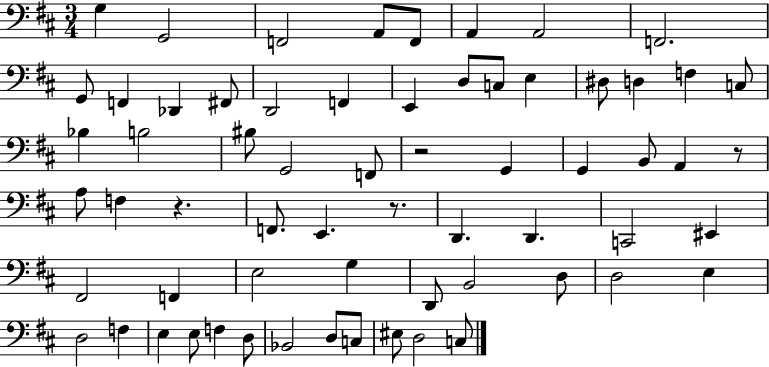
X:1
T:
M:3/4
L:1/8
K:D clef=bass
G,2 G,,4 | =F,,4 A,, =F,, | A,,2 A,,4 | =F,,6 |
G,, =F,,2 _D,,2 ^F,, | D,,4 =F,,2 | E,,2 D, =C, E,2 | ^D, =D,2 =F,2 =C, |
_B,2 =B,4 | ^B, G,,4 =F,, | z4 G,,2 | G,,2 B,, A,,2 z |
A, =F,2 z3 | =F,,3/2 E,,3 z3/2 | D,,3 D,,3 | =C,,4 ^E,,2 |
F,,4 =F,,2 | E,4 G,2 | D,, B,,4 D, | D,4 E,2 |
D,4 =F,2 | E,2 E, =F,2 D, | _B,,4 D, =C, | ^E, D,4 =C, |]